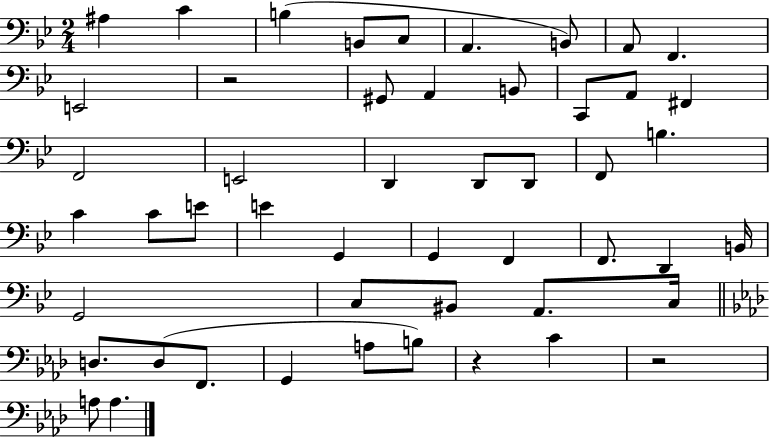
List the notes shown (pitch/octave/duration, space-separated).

A#3/q C4/q B3/q B2/e C3/e A2/q. B2/e A2/e F2/q. E2/h R/h G#2/e A2/q B2/e C2/e A2/e F#2/q F2/h E2/h D2/q D2/e D2/e F2/e B3/q. C4/q C4/e E4/e E4/q G2/q G2/q F2/q F2/e. D2/q B2/s G2/h C3/e B#2/e A2/e. C3/s D3/e. D3/e F2/e. G2/q A3/e B3/e R/q C4/q R/h A3/e A3/q.